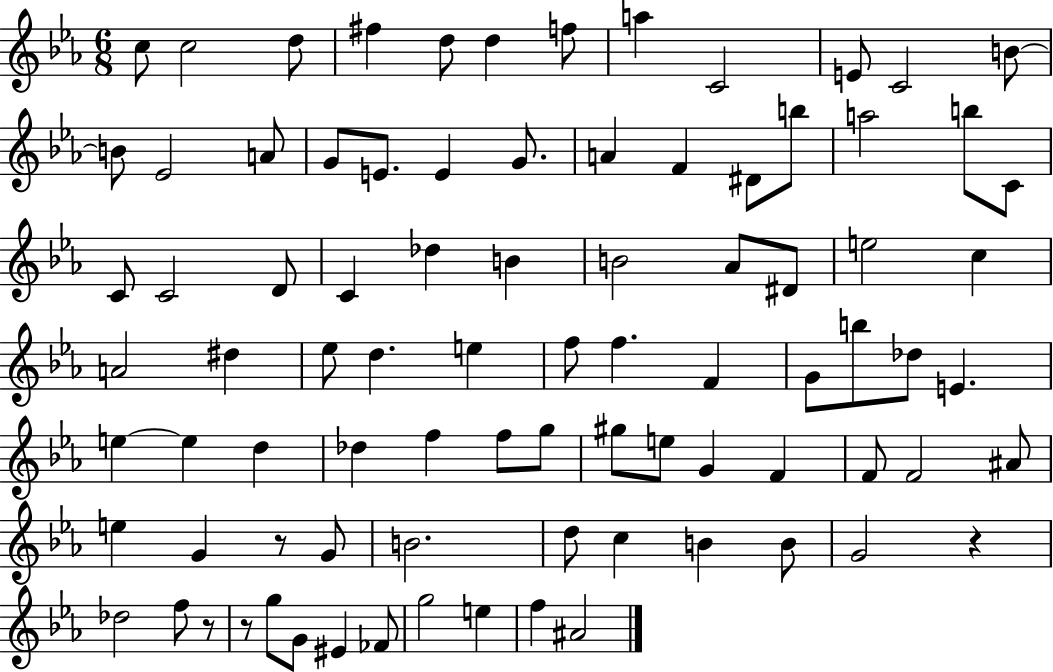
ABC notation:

X:1
T:
M:6/8
L:1/8
K:Eb
c c4 d | ^f2 d d2 =f | =a2 C4 | =E C4 =B- |
=B E4 =A | G =E3/2 =E2 G3/2 | =A2 F2 ^D =b | =a4 =b C |
C C4 D | C2 _d2 =B2 | =B4 A ^D | =e4 c2 |
=A4 ^d2 | e d3 =e2 | f f3 F2 | G =b _d =E3 |
=e2- =e2 d2 | _d2 f2 f g | ^g =e =G2 F2 | F F4 ^A |
=e2 G2 z G | =B6 | d c2 =B2 =B | G4 z2 |
_d4 f z | z g G ^E2 _F | g4 =e2 | f2 ^A4 |]